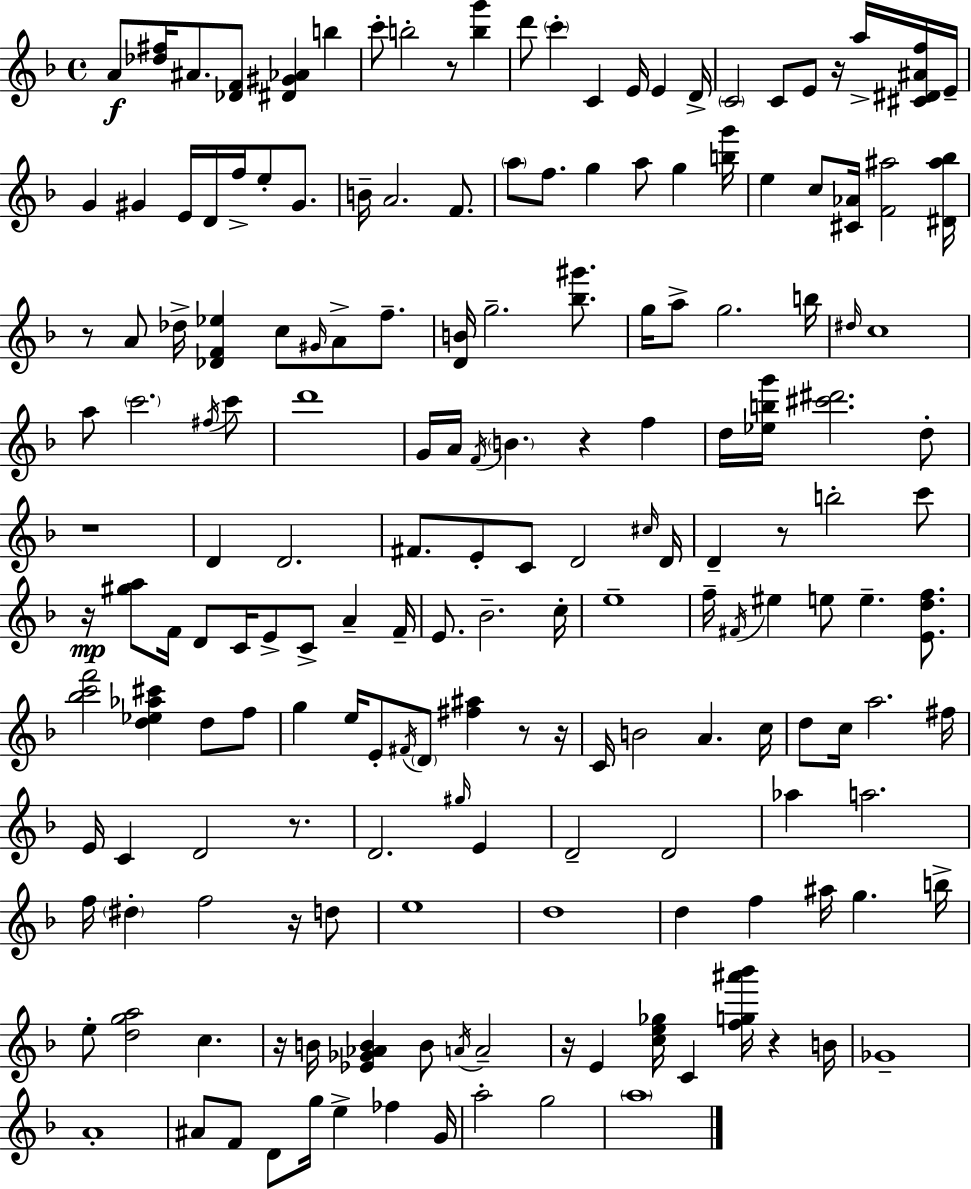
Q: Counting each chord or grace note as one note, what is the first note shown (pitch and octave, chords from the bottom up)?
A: A4